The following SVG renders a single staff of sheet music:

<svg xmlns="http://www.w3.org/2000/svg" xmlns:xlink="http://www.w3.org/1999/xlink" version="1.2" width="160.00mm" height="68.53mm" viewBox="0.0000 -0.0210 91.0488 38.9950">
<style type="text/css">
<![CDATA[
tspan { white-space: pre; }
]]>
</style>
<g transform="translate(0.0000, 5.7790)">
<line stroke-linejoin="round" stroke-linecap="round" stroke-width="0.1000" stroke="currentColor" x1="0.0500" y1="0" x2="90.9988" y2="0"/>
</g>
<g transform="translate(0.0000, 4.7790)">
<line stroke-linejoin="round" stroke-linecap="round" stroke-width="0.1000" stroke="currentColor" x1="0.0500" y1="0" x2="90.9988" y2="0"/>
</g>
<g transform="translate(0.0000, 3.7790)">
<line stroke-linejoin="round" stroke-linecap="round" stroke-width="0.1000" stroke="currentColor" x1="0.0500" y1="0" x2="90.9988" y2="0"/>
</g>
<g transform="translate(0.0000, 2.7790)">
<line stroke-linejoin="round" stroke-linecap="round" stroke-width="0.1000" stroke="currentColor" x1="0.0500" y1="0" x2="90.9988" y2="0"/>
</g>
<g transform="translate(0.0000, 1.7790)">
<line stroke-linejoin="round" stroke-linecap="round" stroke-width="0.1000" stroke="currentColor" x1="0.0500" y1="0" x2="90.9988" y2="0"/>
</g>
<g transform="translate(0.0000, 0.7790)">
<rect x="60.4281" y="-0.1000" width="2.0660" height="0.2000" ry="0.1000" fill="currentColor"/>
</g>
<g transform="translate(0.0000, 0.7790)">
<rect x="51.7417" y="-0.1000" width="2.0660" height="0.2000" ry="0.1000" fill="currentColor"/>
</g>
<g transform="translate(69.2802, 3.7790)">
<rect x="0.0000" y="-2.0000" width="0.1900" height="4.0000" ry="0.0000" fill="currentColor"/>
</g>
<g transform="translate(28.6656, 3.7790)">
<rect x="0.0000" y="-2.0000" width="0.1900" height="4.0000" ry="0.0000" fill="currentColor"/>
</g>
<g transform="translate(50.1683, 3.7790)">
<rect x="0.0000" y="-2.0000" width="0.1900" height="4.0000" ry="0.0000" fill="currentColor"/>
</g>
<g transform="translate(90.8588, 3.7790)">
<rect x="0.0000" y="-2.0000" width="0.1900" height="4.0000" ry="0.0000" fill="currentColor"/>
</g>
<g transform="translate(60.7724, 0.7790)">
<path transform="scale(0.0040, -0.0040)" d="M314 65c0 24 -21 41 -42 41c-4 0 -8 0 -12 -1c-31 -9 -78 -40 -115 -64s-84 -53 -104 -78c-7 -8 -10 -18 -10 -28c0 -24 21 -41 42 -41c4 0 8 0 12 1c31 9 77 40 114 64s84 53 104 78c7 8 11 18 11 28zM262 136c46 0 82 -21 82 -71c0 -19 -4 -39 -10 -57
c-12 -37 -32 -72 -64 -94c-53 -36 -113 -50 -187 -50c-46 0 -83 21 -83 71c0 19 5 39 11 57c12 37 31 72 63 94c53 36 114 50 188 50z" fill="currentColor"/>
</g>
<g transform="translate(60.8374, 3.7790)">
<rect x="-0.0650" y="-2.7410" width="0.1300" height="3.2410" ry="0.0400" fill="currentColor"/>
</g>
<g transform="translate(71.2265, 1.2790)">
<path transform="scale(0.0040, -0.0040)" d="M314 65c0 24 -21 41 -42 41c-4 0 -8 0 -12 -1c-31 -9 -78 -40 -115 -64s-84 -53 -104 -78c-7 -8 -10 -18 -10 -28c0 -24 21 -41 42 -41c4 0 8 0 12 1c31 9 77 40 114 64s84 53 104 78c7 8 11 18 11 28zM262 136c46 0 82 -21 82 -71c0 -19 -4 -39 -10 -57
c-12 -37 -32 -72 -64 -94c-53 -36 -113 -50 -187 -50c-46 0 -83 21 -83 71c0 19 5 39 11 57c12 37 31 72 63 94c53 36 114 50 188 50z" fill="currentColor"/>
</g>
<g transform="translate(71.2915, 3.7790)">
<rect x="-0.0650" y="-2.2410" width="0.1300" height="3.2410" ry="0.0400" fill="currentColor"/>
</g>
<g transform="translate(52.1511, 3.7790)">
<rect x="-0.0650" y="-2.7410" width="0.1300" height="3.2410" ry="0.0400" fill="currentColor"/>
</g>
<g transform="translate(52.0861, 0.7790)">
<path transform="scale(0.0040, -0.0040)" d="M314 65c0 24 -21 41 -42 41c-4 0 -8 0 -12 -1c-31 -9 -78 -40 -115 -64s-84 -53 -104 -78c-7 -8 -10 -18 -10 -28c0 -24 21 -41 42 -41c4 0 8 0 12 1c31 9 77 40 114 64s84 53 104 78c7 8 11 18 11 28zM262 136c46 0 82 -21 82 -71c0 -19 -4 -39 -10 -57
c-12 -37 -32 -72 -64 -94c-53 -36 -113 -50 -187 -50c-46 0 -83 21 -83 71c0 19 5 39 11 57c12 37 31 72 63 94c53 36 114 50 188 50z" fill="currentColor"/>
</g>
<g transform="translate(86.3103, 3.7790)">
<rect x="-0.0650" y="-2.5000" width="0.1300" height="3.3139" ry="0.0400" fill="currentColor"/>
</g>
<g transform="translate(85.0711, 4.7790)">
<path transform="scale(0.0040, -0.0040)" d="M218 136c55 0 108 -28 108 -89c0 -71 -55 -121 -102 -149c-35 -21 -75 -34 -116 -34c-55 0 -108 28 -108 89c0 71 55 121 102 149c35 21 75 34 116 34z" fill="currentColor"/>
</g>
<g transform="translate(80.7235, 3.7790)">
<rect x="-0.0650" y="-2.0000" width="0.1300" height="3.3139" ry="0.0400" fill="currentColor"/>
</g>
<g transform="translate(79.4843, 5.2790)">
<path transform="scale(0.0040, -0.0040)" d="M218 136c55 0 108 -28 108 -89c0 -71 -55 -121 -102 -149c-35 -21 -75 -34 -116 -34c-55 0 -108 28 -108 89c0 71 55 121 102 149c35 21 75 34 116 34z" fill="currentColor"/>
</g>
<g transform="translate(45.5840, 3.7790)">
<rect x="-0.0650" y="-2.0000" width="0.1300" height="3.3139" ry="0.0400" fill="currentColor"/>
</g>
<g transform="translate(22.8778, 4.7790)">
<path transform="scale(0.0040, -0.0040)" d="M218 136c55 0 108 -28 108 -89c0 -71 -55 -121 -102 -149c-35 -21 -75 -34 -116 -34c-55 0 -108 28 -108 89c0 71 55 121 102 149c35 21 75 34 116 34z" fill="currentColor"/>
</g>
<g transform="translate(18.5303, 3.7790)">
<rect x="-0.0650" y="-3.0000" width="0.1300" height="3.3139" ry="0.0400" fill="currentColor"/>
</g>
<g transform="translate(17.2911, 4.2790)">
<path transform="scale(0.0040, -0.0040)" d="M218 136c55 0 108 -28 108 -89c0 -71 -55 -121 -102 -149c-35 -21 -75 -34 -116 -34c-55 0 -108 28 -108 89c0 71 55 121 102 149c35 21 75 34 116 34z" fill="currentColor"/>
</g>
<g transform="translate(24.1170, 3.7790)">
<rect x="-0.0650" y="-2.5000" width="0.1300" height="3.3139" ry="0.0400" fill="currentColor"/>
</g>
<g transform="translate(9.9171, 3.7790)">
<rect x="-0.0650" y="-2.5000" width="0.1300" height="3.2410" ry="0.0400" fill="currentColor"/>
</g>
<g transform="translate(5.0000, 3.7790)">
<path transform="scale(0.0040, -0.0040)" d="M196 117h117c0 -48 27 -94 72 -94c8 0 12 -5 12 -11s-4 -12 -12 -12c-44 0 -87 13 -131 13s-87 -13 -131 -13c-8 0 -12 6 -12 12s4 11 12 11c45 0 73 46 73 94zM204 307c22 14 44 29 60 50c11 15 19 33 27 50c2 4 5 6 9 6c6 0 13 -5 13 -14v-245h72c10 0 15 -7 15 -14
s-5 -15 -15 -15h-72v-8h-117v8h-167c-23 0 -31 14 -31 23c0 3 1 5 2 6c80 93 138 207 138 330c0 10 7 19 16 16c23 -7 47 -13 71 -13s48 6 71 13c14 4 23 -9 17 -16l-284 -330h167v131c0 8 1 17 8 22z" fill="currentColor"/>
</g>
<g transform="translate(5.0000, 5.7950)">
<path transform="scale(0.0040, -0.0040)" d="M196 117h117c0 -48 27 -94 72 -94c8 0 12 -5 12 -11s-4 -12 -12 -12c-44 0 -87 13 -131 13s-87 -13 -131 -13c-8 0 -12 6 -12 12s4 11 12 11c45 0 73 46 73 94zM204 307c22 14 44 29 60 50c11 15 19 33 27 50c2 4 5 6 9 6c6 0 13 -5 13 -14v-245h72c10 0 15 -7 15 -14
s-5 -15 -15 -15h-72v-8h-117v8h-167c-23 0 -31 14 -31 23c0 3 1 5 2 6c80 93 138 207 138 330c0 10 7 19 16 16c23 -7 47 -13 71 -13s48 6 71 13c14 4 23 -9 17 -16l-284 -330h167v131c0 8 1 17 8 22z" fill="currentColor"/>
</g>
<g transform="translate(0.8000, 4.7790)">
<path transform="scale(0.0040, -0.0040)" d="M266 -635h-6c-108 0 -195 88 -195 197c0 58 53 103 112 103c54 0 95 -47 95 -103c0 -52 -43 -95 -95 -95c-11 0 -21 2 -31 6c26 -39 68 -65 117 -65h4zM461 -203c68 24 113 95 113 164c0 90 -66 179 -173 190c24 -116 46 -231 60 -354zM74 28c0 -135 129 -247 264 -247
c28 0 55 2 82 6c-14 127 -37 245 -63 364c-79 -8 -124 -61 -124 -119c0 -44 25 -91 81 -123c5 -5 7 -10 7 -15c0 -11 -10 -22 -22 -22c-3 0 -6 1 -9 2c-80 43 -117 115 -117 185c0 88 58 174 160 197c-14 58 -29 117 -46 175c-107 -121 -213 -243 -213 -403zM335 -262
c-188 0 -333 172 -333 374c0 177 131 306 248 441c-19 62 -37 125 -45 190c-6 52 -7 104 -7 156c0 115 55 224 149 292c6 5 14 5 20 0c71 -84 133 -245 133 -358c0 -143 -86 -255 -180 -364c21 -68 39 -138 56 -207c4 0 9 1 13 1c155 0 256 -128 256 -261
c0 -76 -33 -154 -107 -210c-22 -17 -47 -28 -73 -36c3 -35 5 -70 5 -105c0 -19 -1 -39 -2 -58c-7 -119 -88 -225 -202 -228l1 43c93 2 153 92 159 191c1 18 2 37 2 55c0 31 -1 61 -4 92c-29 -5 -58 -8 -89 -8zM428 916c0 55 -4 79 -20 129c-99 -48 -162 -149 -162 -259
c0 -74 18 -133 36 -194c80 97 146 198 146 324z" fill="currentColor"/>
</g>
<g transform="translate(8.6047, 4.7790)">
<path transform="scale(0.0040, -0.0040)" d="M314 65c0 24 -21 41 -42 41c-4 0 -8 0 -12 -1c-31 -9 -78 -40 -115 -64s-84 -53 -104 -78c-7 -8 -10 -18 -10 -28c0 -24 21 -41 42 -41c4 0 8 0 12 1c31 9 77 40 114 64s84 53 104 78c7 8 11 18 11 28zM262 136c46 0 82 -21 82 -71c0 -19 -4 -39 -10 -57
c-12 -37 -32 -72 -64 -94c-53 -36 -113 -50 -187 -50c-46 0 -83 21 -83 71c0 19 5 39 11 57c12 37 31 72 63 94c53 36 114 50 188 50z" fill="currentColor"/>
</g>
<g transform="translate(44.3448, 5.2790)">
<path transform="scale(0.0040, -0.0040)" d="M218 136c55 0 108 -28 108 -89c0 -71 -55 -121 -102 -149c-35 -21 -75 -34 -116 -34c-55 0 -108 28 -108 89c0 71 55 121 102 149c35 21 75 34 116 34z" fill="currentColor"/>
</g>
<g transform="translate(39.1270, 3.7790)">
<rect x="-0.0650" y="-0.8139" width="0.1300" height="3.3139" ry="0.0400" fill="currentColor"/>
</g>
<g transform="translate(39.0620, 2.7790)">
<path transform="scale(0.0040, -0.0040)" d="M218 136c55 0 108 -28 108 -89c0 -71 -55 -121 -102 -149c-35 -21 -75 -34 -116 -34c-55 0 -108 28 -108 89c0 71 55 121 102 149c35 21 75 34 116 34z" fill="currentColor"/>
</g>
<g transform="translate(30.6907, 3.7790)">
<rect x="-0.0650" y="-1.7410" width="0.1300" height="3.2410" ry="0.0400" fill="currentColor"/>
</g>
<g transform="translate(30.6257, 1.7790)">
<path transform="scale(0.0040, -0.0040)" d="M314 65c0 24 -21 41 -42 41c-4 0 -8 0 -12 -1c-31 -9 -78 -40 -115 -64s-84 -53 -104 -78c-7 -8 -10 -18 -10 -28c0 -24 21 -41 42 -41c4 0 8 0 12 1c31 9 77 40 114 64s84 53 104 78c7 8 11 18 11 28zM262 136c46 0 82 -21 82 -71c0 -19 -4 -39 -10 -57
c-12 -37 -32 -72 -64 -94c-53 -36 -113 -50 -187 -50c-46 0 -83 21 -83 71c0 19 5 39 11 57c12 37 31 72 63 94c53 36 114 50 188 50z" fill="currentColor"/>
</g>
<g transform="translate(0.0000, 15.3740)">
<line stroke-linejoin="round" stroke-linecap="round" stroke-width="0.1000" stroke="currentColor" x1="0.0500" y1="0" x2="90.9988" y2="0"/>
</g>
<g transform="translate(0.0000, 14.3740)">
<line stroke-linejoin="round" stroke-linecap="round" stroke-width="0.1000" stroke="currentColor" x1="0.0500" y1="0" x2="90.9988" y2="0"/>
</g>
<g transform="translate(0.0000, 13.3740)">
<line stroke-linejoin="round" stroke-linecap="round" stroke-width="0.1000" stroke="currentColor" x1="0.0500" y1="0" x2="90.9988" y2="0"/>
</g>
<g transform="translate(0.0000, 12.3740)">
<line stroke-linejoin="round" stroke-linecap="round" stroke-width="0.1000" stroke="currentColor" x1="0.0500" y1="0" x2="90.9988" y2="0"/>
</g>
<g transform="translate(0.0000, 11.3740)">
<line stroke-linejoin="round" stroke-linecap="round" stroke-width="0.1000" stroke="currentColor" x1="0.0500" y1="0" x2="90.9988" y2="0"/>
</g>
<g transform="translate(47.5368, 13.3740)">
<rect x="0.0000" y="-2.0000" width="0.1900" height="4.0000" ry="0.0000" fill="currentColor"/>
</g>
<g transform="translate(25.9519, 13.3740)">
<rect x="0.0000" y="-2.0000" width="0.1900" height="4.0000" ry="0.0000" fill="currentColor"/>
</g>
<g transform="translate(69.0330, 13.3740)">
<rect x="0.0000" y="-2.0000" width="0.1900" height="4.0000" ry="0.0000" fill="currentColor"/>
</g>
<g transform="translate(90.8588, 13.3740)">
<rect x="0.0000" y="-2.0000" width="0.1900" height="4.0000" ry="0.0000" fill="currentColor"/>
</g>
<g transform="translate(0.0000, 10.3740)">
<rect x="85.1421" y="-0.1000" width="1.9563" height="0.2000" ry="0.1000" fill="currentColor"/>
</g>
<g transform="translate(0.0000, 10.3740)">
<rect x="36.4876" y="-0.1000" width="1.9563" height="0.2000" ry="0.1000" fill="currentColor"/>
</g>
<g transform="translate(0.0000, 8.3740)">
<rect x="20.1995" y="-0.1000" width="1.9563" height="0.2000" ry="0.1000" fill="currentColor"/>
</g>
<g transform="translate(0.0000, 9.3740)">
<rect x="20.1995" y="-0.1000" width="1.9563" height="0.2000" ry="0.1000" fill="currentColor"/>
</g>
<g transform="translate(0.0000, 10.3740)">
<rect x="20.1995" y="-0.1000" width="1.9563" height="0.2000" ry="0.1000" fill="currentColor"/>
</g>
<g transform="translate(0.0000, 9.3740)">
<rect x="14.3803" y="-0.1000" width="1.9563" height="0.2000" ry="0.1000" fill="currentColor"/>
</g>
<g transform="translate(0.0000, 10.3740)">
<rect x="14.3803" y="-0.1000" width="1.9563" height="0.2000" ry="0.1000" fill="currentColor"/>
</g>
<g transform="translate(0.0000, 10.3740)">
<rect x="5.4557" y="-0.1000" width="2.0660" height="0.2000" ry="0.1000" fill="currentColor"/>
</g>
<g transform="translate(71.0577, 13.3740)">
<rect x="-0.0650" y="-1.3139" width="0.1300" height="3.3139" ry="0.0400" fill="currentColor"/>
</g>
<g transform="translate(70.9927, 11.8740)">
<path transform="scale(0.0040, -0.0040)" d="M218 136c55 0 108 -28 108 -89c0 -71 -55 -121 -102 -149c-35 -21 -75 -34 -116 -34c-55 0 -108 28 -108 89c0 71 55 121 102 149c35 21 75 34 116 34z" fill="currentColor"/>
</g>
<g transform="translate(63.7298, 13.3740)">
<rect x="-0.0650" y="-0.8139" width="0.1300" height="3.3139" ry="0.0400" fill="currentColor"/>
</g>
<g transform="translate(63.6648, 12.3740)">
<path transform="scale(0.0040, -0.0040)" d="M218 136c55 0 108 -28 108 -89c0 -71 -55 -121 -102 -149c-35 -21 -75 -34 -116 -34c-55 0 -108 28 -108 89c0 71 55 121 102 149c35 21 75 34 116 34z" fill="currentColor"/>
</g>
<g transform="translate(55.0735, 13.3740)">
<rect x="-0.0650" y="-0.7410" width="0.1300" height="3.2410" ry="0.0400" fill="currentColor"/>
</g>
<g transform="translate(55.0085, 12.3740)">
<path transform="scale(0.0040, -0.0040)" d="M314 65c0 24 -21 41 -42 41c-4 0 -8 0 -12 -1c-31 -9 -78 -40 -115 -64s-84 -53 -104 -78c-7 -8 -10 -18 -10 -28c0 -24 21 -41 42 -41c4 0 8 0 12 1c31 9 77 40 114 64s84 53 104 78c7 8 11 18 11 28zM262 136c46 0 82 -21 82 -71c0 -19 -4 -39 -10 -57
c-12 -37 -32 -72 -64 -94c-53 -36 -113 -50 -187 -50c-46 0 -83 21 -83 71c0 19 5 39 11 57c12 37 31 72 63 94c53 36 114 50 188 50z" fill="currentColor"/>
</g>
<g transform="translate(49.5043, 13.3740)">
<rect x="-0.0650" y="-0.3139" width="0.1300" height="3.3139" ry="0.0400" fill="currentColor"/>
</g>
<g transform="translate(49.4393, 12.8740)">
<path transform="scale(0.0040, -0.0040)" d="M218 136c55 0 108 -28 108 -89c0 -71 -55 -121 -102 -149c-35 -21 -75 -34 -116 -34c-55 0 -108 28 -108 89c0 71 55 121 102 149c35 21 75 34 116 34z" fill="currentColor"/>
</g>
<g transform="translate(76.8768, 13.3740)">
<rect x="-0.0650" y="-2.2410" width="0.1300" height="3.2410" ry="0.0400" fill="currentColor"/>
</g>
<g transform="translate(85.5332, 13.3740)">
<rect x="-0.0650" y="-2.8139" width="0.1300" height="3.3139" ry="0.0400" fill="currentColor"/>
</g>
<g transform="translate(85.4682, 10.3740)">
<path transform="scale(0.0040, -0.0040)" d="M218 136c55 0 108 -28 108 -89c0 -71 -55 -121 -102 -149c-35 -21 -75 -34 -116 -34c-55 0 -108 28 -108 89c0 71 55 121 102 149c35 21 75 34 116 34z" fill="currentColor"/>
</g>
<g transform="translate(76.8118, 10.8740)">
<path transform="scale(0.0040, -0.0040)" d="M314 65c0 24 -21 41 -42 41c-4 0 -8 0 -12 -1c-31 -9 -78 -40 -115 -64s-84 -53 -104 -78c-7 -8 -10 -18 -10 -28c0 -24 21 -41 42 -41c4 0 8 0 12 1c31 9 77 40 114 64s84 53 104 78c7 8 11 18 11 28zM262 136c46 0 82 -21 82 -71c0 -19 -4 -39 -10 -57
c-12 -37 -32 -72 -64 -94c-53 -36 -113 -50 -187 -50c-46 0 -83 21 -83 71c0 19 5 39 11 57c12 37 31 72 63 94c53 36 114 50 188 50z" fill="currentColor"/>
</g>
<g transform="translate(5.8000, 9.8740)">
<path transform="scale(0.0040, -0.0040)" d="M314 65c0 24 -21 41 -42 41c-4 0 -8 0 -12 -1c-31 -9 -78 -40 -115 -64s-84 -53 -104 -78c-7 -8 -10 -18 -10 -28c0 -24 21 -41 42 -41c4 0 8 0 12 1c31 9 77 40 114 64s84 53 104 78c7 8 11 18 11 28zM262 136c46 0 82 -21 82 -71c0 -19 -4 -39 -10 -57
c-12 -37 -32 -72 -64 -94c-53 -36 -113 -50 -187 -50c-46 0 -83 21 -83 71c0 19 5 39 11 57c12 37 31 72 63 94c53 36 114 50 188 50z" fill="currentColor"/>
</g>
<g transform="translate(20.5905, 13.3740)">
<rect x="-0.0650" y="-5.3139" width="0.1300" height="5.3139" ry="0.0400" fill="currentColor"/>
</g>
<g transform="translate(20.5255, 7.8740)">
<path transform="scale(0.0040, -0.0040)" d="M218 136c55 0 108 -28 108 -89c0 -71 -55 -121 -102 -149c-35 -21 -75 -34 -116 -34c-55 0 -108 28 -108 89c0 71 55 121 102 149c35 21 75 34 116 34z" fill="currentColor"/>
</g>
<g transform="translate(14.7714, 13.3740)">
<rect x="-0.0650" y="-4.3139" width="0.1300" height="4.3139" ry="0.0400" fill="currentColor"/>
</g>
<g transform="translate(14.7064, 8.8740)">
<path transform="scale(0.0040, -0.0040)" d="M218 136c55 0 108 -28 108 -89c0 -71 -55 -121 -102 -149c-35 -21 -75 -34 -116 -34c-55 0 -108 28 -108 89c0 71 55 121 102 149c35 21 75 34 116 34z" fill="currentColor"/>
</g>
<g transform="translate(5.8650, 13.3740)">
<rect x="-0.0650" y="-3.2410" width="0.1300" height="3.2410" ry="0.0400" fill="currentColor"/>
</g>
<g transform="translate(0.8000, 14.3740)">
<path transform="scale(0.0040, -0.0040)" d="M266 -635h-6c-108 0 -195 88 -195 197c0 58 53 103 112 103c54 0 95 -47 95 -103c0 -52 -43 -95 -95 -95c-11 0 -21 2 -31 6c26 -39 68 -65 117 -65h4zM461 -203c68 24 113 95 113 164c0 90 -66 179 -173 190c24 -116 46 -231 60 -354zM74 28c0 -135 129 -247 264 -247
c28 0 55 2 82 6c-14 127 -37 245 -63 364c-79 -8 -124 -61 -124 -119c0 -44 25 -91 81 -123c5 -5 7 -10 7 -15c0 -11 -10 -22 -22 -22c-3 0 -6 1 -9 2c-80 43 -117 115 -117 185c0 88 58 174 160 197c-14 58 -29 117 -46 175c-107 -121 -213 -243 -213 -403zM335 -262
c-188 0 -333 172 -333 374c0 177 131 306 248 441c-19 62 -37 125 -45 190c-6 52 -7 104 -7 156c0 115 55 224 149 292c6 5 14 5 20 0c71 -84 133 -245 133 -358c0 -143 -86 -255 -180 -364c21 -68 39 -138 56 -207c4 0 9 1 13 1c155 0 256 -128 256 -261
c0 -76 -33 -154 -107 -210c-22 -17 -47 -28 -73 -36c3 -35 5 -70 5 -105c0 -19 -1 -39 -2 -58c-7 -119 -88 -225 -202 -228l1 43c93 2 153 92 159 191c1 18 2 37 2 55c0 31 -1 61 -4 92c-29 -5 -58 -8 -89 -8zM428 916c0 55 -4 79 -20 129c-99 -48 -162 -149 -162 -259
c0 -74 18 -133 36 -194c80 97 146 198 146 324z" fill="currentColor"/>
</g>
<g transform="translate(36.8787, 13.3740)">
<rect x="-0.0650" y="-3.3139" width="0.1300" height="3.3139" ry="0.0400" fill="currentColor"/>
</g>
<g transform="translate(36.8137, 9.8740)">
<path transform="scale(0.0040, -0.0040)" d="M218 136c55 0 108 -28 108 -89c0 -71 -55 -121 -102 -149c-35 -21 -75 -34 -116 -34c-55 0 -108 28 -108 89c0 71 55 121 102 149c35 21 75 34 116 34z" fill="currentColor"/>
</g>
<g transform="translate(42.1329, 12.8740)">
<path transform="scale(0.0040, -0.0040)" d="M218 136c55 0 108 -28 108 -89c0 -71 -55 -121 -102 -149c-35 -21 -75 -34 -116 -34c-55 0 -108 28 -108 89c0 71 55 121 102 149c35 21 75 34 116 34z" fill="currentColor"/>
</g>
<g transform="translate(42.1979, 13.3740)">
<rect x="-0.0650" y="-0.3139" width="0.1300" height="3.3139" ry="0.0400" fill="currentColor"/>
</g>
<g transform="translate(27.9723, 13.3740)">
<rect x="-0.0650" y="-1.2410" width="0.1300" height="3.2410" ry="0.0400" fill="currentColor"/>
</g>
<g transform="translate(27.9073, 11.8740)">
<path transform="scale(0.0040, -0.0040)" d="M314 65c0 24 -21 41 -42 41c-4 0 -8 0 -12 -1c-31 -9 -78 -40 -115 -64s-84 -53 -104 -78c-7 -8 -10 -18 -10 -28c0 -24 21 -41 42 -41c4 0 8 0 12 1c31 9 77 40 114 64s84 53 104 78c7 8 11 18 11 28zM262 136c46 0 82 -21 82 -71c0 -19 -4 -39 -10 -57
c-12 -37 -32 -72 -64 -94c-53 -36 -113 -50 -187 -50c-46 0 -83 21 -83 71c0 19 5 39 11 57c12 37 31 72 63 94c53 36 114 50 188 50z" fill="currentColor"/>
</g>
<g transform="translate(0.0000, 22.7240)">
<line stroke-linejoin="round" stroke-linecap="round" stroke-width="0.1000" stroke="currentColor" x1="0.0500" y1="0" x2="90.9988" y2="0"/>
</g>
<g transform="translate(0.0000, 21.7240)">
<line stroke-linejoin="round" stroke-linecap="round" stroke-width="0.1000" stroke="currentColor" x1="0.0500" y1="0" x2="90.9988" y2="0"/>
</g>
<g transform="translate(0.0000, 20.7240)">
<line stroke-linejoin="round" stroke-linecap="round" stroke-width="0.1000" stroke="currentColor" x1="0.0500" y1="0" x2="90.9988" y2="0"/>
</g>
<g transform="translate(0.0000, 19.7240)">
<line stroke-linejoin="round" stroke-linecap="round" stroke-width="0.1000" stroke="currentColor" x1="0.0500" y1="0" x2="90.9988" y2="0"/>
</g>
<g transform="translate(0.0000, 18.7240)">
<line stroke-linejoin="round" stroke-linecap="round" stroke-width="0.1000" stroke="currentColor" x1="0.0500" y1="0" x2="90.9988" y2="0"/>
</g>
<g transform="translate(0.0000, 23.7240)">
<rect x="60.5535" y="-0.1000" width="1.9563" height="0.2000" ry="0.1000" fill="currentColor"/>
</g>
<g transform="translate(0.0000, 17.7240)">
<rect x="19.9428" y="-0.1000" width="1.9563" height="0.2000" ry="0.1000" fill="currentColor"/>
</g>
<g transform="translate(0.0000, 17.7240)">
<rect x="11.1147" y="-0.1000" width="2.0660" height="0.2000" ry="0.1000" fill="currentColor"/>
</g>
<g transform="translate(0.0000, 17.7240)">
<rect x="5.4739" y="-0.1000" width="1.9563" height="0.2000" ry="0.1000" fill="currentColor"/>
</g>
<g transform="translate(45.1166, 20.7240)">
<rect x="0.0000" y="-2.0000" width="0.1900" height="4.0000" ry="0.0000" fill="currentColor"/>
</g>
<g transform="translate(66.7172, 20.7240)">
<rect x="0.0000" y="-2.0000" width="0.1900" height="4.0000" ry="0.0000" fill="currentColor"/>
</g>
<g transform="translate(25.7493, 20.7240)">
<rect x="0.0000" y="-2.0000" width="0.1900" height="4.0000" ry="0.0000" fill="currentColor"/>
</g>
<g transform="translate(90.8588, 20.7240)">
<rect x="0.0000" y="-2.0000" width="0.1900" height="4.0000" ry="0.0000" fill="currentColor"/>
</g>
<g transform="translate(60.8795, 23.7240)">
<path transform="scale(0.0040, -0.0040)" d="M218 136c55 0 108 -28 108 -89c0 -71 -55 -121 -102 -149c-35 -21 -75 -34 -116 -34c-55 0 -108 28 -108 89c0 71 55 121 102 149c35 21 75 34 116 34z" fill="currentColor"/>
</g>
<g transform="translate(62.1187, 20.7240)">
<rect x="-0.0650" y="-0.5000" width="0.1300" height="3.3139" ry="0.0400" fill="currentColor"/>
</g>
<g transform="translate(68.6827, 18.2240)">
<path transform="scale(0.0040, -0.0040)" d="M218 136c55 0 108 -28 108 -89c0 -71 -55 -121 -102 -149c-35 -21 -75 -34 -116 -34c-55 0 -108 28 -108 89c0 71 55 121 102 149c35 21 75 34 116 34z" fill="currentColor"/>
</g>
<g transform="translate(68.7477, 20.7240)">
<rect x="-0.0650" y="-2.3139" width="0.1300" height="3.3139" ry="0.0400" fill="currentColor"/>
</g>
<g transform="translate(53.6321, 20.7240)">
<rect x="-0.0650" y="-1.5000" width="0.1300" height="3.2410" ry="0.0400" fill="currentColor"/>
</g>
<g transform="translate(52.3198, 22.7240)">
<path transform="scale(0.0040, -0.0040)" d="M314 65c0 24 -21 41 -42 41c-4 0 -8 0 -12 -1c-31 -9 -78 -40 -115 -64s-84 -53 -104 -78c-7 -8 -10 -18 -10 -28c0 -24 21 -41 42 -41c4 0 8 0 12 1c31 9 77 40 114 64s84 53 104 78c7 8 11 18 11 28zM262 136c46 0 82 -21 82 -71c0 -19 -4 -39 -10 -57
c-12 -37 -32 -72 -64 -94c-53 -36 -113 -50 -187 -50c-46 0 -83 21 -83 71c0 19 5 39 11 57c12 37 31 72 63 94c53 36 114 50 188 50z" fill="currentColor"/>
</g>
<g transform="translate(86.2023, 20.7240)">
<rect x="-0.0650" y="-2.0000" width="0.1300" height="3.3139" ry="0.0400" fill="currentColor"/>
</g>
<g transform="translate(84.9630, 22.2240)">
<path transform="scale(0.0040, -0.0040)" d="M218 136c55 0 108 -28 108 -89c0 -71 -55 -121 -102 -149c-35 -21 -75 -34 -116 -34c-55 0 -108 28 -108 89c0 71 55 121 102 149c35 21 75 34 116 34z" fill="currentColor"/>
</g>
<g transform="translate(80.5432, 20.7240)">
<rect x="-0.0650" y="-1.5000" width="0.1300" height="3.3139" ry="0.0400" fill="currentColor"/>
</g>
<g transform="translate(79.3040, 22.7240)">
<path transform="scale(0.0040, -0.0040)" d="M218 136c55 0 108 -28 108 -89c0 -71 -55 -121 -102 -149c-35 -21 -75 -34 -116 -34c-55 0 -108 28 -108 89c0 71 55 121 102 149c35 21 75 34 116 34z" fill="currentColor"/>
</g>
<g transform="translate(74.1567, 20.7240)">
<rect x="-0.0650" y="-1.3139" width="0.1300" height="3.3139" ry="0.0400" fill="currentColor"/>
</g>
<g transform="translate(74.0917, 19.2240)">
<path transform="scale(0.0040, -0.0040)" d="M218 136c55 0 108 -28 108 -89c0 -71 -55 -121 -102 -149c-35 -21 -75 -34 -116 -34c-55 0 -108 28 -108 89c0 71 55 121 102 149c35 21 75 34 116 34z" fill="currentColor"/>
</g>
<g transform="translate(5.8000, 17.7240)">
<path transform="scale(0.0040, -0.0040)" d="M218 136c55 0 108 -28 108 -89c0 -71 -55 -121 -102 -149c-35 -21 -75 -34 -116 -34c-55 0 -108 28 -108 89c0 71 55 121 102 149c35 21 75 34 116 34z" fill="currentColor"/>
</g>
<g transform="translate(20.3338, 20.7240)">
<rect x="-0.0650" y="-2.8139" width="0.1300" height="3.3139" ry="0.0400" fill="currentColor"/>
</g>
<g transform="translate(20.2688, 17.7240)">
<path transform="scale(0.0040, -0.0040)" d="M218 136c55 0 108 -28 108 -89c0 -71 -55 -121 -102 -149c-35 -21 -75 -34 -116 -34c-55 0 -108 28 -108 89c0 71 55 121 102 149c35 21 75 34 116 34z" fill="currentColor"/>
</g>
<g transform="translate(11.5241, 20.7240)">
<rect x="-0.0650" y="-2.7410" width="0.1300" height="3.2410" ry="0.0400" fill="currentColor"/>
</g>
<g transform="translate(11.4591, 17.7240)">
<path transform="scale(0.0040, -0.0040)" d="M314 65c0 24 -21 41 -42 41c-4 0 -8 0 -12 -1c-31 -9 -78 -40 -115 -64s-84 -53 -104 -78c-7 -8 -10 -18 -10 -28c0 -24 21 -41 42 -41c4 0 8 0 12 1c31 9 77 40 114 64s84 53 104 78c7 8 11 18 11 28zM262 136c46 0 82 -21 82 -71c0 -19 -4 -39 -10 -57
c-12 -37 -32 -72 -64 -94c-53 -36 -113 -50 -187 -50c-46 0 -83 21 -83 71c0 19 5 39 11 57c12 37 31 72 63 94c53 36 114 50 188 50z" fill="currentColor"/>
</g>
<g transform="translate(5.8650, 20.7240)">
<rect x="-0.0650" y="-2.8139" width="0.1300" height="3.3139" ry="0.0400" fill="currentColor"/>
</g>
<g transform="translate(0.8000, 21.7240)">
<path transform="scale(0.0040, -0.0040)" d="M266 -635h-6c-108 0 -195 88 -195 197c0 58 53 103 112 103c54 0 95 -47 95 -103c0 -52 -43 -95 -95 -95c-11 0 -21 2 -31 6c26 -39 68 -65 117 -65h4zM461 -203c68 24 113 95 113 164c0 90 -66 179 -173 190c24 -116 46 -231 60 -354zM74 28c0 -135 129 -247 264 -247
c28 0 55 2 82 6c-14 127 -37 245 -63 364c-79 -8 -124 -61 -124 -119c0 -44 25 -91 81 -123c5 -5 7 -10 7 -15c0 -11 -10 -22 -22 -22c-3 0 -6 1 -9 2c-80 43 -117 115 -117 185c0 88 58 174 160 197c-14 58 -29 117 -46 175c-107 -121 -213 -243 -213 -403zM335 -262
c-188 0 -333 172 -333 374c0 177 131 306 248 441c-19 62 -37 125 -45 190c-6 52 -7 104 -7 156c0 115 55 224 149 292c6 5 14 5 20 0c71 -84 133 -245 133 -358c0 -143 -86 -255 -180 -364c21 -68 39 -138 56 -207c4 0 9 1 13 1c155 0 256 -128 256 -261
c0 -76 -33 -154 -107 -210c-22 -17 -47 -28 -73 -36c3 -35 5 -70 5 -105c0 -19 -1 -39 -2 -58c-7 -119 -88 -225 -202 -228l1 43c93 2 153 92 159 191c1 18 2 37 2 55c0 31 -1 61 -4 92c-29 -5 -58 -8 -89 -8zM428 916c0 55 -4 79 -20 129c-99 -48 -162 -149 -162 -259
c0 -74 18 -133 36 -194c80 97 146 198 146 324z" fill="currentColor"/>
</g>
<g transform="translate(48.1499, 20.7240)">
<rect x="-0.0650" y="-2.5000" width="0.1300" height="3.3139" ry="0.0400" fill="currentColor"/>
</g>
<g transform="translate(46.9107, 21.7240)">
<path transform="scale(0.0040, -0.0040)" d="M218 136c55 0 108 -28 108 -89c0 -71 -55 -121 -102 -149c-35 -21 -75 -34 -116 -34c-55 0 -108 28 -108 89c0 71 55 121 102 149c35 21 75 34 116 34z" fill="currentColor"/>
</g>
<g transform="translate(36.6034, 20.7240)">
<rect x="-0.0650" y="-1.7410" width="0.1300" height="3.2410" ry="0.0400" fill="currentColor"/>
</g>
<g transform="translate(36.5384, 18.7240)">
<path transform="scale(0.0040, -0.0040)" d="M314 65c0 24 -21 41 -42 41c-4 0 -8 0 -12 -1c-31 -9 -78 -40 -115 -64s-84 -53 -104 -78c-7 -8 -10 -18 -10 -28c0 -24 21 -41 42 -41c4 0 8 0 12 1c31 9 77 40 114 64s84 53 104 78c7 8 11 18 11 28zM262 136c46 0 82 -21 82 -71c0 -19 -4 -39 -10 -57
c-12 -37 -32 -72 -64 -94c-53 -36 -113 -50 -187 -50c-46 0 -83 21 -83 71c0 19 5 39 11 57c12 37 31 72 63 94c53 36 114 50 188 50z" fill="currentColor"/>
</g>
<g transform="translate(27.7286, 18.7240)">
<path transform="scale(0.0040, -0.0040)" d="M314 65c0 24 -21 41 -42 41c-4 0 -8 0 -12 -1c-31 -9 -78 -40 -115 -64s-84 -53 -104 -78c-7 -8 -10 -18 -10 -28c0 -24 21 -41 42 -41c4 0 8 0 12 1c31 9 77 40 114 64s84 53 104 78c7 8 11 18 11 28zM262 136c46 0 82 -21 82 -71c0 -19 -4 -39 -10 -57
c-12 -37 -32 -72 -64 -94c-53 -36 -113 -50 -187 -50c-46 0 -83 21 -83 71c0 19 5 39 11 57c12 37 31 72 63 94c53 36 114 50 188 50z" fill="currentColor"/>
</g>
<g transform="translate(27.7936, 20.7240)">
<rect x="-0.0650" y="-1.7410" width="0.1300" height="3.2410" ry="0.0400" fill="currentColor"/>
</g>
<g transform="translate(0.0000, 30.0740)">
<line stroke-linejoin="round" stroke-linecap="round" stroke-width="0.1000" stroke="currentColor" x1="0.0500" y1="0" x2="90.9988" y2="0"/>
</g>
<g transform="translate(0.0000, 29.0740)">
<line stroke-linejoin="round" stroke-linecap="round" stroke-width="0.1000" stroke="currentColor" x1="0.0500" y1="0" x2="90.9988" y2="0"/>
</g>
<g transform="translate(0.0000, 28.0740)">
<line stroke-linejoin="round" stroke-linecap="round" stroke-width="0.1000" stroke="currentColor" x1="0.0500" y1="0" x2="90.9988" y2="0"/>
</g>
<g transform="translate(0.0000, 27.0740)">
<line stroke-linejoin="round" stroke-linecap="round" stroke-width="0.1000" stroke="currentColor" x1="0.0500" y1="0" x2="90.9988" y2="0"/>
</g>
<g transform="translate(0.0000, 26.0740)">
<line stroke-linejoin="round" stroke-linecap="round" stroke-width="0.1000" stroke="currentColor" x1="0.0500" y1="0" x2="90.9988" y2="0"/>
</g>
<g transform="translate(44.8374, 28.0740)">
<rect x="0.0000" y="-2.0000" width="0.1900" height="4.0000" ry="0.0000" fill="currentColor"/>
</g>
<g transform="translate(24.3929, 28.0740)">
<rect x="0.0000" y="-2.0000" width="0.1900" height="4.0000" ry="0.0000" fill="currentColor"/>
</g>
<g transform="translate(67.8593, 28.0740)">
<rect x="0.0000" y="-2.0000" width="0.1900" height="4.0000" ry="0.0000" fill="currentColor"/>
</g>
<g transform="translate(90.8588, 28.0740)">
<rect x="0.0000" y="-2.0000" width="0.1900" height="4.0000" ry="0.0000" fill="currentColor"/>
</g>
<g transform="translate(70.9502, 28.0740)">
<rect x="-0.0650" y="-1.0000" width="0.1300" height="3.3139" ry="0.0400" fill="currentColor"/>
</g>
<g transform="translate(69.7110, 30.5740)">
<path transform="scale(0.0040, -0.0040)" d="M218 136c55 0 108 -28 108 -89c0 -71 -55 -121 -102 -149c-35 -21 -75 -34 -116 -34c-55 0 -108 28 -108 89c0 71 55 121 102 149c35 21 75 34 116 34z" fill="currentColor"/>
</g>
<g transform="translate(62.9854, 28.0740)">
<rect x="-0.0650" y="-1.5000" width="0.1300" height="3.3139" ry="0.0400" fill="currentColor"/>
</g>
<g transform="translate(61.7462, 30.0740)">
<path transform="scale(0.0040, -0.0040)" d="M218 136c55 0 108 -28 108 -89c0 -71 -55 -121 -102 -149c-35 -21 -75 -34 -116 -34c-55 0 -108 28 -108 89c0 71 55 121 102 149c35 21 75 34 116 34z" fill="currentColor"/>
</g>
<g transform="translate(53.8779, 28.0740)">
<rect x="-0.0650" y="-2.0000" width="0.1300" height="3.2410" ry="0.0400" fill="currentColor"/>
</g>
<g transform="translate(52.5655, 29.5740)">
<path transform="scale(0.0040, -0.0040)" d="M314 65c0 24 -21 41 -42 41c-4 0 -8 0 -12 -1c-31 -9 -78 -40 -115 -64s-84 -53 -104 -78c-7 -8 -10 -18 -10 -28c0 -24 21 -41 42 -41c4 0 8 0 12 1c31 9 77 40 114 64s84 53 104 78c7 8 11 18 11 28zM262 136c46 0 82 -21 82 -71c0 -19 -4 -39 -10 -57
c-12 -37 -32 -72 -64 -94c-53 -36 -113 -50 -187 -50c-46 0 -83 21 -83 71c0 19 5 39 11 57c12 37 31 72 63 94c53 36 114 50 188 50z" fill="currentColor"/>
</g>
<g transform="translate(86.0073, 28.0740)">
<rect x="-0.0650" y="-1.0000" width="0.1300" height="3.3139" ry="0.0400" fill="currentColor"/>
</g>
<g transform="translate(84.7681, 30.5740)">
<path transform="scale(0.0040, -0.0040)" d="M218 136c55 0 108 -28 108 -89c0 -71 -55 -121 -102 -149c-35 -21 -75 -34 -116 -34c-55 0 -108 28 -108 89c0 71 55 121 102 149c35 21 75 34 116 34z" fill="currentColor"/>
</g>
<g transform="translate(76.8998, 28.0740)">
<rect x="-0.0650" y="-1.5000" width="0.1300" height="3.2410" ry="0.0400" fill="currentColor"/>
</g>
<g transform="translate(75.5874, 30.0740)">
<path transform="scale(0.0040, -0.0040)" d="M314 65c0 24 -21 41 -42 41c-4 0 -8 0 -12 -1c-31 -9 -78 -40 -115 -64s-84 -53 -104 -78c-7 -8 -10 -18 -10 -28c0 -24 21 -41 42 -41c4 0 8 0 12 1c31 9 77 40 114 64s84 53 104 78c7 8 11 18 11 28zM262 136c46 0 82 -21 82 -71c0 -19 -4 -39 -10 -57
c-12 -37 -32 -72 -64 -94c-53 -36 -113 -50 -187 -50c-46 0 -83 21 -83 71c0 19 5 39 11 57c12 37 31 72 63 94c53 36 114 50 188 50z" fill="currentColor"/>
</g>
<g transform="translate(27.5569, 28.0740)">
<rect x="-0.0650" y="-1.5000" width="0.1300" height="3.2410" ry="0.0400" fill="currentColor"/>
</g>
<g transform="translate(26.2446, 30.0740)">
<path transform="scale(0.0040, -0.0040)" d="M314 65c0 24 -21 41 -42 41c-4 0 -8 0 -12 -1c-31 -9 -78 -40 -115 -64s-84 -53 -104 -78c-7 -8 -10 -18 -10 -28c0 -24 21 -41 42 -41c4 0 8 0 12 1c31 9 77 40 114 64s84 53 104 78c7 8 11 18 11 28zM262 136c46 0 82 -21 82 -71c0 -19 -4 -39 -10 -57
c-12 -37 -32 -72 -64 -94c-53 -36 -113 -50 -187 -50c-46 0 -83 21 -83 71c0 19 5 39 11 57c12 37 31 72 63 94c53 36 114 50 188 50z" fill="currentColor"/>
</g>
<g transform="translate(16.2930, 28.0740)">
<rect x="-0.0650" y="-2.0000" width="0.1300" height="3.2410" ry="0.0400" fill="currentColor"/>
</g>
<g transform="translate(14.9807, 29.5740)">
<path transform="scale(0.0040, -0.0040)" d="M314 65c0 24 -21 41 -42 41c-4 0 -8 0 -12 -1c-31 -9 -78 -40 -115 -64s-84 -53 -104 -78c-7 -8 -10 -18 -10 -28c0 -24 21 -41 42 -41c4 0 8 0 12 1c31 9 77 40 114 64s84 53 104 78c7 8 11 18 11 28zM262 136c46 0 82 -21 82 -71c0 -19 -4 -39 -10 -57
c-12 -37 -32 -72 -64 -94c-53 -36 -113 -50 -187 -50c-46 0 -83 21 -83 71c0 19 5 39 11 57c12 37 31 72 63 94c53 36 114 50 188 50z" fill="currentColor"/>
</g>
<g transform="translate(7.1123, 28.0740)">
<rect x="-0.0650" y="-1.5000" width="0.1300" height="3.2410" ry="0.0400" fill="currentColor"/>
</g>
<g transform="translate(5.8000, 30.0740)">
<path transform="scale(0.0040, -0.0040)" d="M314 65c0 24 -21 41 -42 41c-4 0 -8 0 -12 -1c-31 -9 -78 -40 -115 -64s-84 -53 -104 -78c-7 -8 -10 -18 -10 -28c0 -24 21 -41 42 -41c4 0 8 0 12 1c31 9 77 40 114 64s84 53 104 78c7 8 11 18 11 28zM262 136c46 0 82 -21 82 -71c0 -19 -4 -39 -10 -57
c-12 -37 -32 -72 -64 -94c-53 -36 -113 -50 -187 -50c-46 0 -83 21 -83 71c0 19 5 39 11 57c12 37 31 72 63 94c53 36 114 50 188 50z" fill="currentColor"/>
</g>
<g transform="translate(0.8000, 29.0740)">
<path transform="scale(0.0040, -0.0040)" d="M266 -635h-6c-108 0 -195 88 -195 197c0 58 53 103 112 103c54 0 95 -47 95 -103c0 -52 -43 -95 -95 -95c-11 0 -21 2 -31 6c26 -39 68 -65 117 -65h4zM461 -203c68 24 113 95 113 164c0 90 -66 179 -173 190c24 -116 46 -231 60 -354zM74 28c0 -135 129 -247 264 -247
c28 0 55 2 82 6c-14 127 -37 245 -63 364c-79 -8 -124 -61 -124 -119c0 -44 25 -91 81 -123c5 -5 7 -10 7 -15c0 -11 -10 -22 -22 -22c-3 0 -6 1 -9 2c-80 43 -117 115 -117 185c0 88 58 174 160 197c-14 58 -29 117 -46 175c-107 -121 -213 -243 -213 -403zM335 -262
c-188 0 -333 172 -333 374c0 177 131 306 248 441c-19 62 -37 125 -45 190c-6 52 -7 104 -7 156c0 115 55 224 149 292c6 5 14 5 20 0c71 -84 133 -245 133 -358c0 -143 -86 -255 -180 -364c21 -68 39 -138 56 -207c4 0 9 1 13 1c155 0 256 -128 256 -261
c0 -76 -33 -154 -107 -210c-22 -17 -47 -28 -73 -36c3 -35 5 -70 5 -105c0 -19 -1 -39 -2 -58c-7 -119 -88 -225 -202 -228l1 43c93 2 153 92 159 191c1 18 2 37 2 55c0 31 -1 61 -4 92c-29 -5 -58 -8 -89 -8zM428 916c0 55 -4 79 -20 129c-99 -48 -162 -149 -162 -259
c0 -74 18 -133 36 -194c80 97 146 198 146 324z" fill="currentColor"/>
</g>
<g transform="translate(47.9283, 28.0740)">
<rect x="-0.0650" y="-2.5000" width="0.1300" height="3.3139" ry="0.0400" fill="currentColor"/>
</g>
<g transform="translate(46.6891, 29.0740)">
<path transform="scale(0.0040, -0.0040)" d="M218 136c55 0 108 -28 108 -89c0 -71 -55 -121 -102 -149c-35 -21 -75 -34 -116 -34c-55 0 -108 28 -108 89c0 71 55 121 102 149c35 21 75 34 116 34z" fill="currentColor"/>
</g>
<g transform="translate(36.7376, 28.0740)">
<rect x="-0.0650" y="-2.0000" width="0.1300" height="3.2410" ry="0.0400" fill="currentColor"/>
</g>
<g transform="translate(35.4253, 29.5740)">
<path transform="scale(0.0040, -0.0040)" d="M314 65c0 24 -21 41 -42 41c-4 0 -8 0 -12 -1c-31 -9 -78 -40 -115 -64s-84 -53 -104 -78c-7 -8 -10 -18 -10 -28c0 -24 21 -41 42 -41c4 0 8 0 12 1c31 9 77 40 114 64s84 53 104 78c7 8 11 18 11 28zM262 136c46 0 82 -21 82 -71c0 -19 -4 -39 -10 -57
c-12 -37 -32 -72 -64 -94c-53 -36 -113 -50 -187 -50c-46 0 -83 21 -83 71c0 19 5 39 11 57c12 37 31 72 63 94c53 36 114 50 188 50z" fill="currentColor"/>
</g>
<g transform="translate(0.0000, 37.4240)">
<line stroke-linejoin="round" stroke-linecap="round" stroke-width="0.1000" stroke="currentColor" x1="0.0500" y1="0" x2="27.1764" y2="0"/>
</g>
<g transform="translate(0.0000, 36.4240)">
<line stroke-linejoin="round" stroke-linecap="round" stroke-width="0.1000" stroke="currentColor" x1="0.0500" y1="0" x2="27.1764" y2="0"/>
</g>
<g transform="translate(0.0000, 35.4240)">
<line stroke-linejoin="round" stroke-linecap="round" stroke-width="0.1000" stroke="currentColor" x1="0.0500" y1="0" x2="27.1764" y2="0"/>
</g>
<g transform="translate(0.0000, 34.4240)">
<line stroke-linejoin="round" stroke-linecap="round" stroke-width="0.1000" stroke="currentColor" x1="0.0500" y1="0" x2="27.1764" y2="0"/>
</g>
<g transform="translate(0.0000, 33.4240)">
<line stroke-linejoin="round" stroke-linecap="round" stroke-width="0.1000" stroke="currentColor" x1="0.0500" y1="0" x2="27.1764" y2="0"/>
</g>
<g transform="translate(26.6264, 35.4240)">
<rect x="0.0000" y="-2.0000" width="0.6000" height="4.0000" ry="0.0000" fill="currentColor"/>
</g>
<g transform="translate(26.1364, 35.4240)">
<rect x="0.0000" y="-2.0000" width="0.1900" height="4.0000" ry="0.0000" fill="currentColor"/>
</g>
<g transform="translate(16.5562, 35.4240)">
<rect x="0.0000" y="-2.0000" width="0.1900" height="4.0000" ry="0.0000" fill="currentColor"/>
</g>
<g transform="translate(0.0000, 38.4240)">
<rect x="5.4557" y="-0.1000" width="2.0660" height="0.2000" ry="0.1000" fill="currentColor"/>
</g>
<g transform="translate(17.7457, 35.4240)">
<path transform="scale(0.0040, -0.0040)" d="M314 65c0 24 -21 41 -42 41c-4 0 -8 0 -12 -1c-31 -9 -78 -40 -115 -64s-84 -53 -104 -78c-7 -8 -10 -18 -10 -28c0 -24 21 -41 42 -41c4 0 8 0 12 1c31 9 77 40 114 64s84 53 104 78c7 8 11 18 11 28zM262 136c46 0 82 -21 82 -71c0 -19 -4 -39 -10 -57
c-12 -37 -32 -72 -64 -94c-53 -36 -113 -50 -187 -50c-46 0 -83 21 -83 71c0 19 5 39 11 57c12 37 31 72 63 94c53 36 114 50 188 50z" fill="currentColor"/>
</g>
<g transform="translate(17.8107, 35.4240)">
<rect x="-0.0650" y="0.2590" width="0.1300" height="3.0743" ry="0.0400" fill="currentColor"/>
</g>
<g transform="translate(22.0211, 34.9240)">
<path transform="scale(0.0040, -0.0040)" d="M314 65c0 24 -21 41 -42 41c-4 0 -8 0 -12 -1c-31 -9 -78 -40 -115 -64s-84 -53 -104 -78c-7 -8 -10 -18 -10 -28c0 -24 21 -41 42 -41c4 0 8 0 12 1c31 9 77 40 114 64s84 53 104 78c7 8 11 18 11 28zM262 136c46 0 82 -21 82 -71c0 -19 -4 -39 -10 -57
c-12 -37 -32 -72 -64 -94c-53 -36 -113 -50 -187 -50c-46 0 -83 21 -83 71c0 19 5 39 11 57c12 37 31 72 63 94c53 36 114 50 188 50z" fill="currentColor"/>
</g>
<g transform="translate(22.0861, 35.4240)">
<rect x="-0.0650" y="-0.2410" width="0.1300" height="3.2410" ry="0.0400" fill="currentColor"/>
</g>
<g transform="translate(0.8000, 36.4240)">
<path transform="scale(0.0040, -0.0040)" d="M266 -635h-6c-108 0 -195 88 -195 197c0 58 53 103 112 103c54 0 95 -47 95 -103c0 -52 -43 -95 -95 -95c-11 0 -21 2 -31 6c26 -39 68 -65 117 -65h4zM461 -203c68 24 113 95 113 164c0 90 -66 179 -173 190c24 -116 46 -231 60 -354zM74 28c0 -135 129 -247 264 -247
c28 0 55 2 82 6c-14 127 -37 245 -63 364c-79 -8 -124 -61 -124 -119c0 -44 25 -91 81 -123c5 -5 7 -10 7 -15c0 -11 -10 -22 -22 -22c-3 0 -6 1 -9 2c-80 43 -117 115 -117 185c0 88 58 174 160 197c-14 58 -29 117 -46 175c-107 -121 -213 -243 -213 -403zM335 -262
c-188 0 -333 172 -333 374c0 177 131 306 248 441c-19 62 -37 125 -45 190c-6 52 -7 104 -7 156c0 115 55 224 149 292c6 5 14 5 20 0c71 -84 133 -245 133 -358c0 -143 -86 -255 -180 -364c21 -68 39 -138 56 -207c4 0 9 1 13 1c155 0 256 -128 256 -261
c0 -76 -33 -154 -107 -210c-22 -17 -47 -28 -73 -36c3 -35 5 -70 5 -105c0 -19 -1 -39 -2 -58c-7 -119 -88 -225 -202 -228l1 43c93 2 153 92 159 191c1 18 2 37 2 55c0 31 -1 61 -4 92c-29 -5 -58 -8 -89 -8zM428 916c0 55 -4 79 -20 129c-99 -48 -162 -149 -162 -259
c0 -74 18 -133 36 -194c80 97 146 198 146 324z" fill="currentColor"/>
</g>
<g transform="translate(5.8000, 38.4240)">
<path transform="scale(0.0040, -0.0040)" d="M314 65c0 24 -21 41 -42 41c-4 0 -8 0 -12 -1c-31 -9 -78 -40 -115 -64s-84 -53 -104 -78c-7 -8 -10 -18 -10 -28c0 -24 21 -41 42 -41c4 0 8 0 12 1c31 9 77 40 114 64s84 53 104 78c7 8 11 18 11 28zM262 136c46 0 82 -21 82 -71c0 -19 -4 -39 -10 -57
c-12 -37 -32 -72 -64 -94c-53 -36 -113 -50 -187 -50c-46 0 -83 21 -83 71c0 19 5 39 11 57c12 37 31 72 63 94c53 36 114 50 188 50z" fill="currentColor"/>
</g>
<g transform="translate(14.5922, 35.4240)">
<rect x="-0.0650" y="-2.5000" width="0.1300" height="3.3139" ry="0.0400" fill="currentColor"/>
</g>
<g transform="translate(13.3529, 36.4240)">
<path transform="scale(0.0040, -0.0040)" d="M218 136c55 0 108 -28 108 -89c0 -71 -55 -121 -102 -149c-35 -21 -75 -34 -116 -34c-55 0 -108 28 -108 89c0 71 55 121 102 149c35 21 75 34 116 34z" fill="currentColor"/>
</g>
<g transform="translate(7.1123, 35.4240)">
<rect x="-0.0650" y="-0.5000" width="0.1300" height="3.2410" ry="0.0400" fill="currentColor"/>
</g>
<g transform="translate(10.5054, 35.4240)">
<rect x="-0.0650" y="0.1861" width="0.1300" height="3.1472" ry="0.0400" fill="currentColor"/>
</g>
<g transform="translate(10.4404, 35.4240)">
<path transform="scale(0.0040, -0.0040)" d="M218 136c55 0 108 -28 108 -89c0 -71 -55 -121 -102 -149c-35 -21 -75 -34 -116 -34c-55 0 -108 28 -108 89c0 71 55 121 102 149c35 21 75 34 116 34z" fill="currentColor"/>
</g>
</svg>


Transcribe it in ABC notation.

X:1
T:
M:4/4
L:1/8
K:C
G4 A2 G2 | f4 d2 F2 | a4 a4 | g4 F2 G2 |
b4 d'2 f'2 | e4 b2 c2 | c2 d4 d2 | e2 g4 a2 |
a2 a4 a2 | f4 f4 | G2 E4 C2 | g2 e2 E2 F2 |
E4 F4 | E4 F4 | G2 F4 E2 | D2 E4 D2 |
C4 B2 G2 | B4 c4 |]